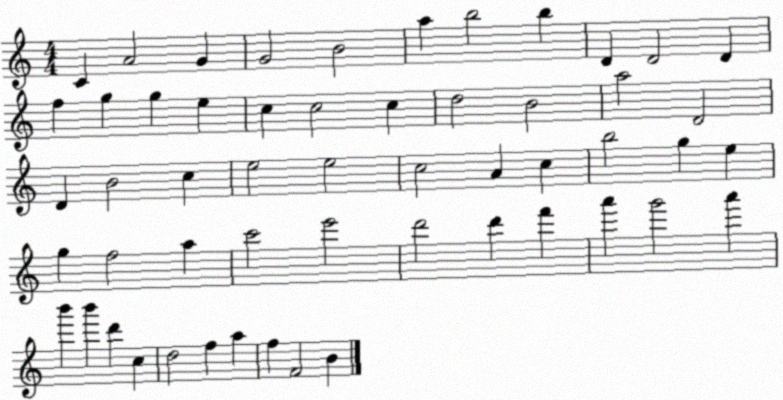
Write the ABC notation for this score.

X:1
T:
M:4/4
L:1/8
K:C
C2 A4 G2 | G4 B4 | a2 b4 b2 | D2 D4 D2 |
f2 g2 g2 e2 | c2 c4 c2 | d4 B4 | a4 D4 |
D2 B4 c2 | e4 e4 | c4 A2 c2 | b4 g2 e2 |
g2 f4 a2 | c'4 e'4 | d'4 d'2 f'2 | a'2 g'4 a'2 |
b'2 b'2 d'2 c2 | d4 f2 a2 | f2 F4 B2 |]